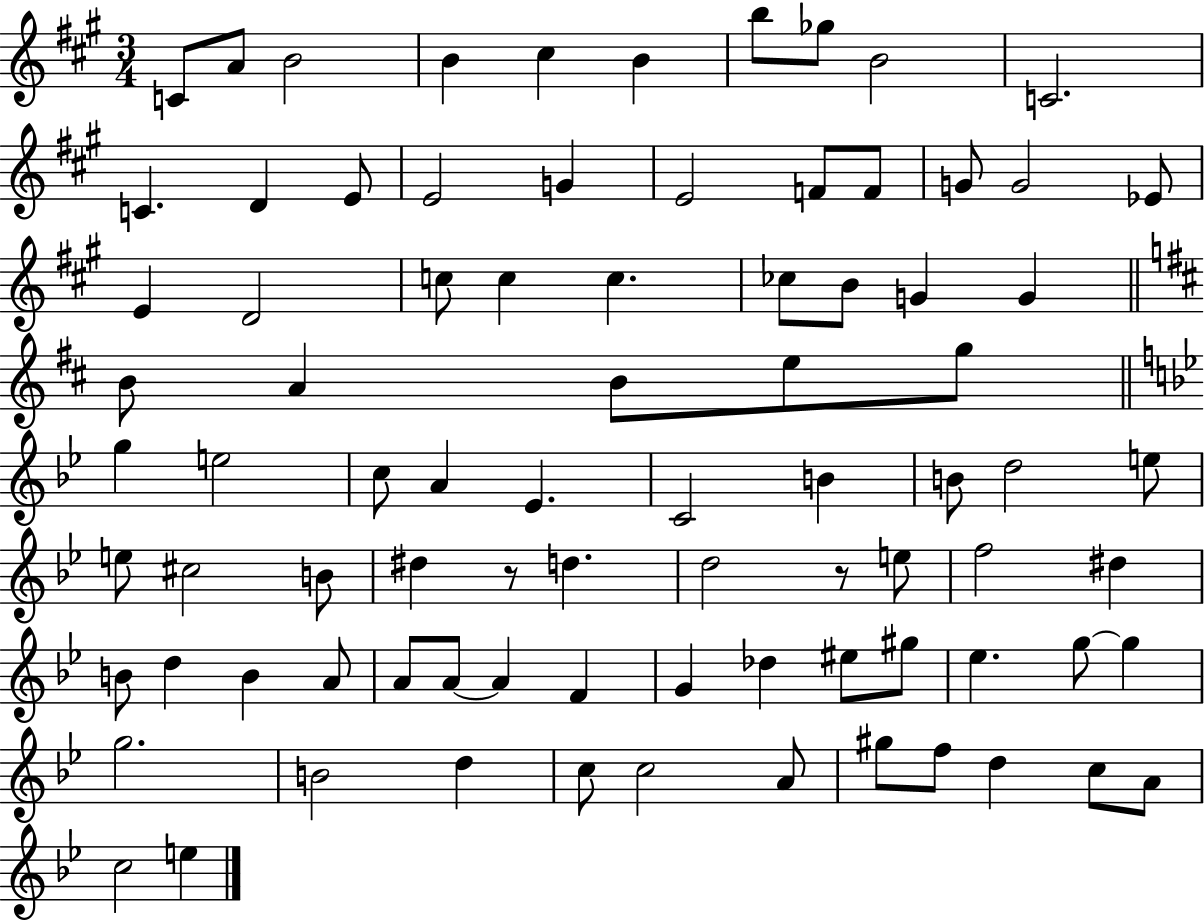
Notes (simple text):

C4/e A4/e B4/h B4/q C#5/q B4/q B5/e Gb5/e B4/h C4/h. C4/q. D4/q E4/e E4/h G4/q E4/h F4/e F4/e G4/e G4/h Eb4/e E4/q D4/h C5/e C5/q C5/q. Cb5/e B4/e G4/q G4/q B4/e A4/q B4/e E5/e G5/e G5/q E5/h C5/e A4/q Eb4/q. C4/h B4/q B4/e D5/h E5/e E5/e C#5/h B4/e D#5/q R/e D5/q. D5/h R/e E5/e F5/h D#5/q B4/e D5/q B4/q A4/e A4/e A4/e A4/q F4/q G4/q Db5/q E#5/e G#5/e Eb5/q. G5/e G5/q G5/h. B4/h D5/q C5/e C5/h A4/e G#5/e F5/e D5/q C5/e A4/e C5/h E5/q